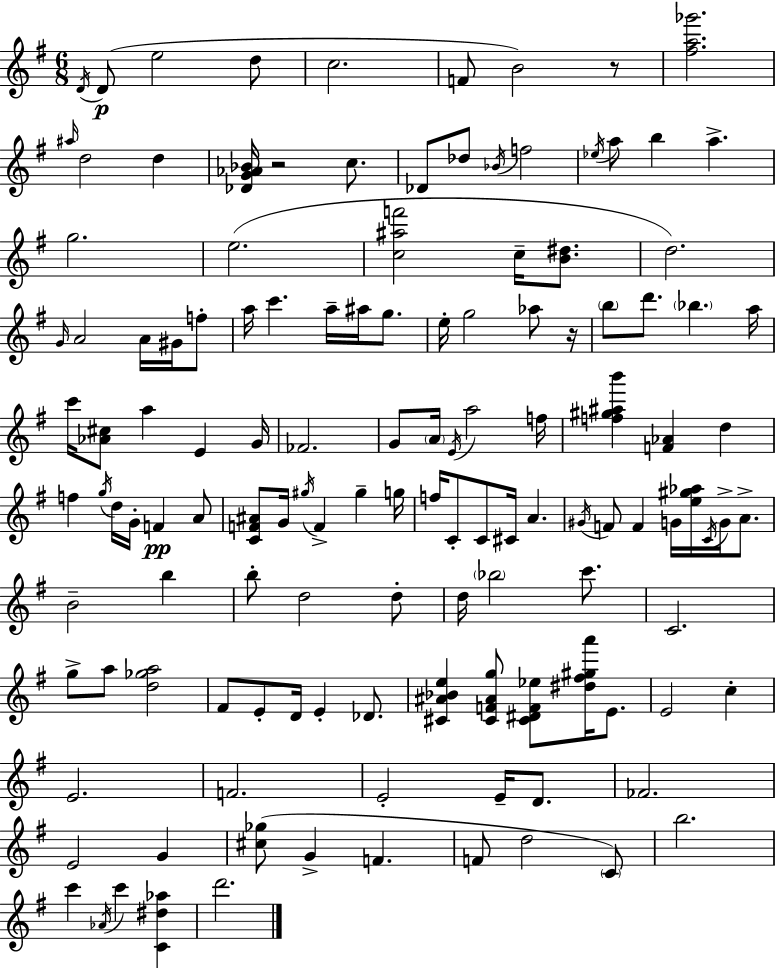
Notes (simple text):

{D4/s} D4/e E5/h D5/e C5/h. F4/e B4/h R/e [F#5,A5,Gb6]/h. {A#5/s} D5/h D5/q [Db4,G4,Ab4,Bb4]/s R/h C5/e. Db4/e Db5/e {Bb4/s} F5/h {Eb5/s} A5/e B5/q A5/q. G5/h. E5/h. [C5,A#5,F6]/h C5/s [B4,D#5]/e. D5/h. {G4/s} A4/h A4/s G#4/s F5/e A5/s C6/q. A5/s A#5/s G5/e. E5/s G5/h Ab5/e R/s B5/e D6/e. Bb5/q. A5/s C6/s [Ab4,C#5]/e A5/q E4/q G4/s Fb4/h. G4/e A4/s {E4/s} A5/h F5/s [F5,G#5,A#5,B6]/q [F4,Ab4]/q D5/q F5/q {G5/s} D5/s G4/s F4/q A4/e [C4,F4,A#4]/e G4/s {G#5/s} F4/q G#5/q G5/s F5/s C4/e C4/e C#4/s A4/q. {G#4/s} F4/e F4/q G4/s [E5,G#5,Ab5]/s {C4/s} G4/s A4/e. B4/h B5/q B5/e D5/h D5/e D5/s Bb5/h C6/e. C4/h. G5/e A5/e [D5,Gb5,A5]/h F#4/e E4/e D4/s E4/q Db4/e. [C#4,A#4,Bb4,E5]/q [C#4,F4,A#4,G5]/e [C#4,D#4,F4,Eb5]/e [D#5,F#5,G#5,A6]/s E4/e. E4/h C5/q E4/h. F4/h. E4/h E4/s D4/e. Fb4/h. E4/h G4/q [C#5,Gb5]/e G4/q F4/q. F4/e D5/h C4/e B5/h. C6/q {Ab4/s} C6/q [C4,D#5,Ab5]/q D6/h.